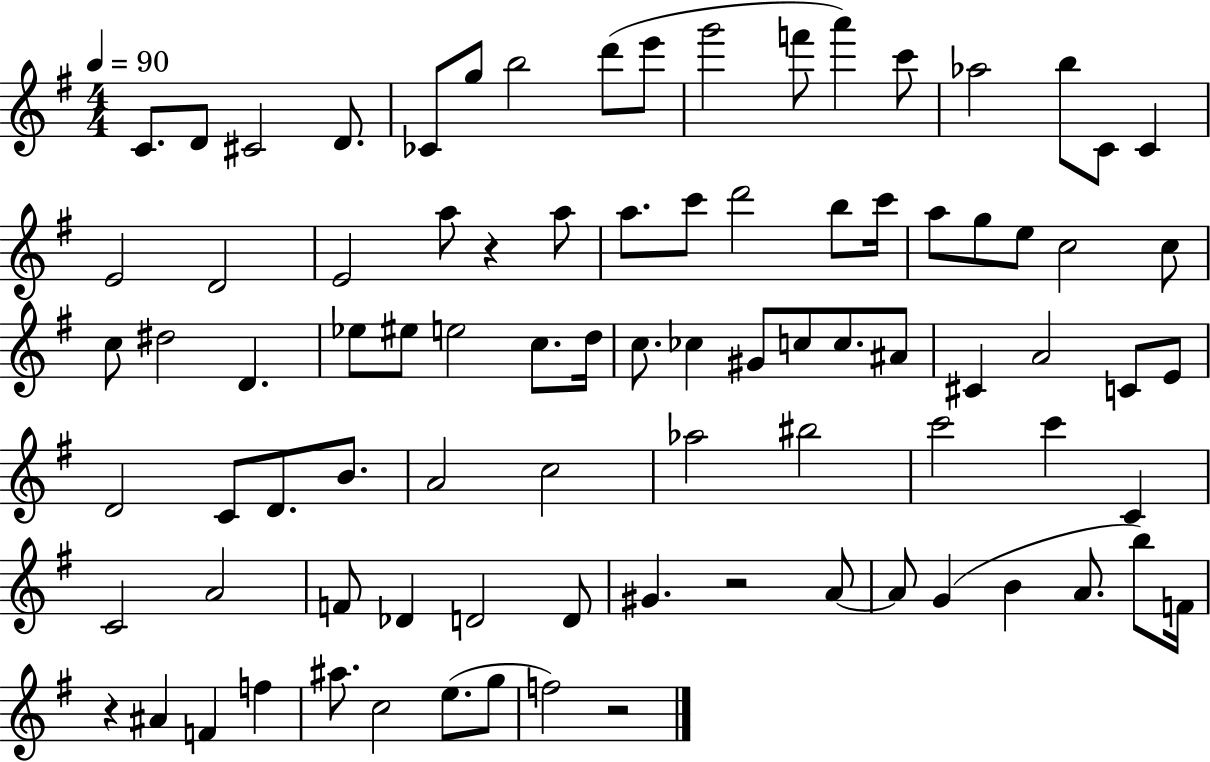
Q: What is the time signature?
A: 4/4